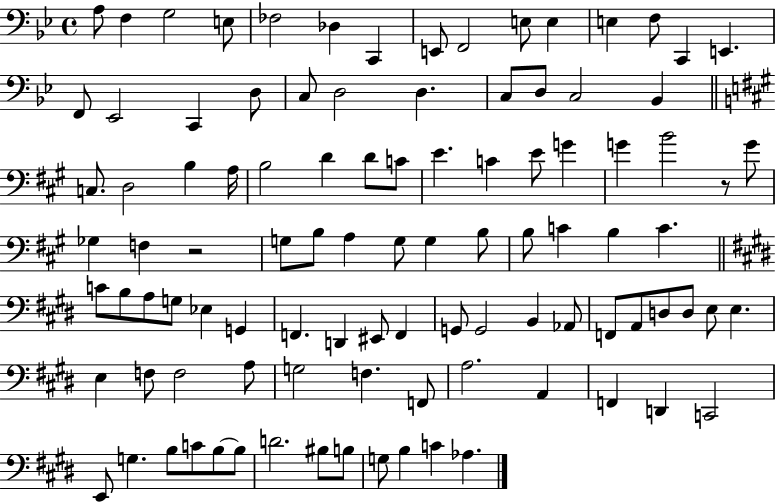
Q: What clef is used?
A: bass